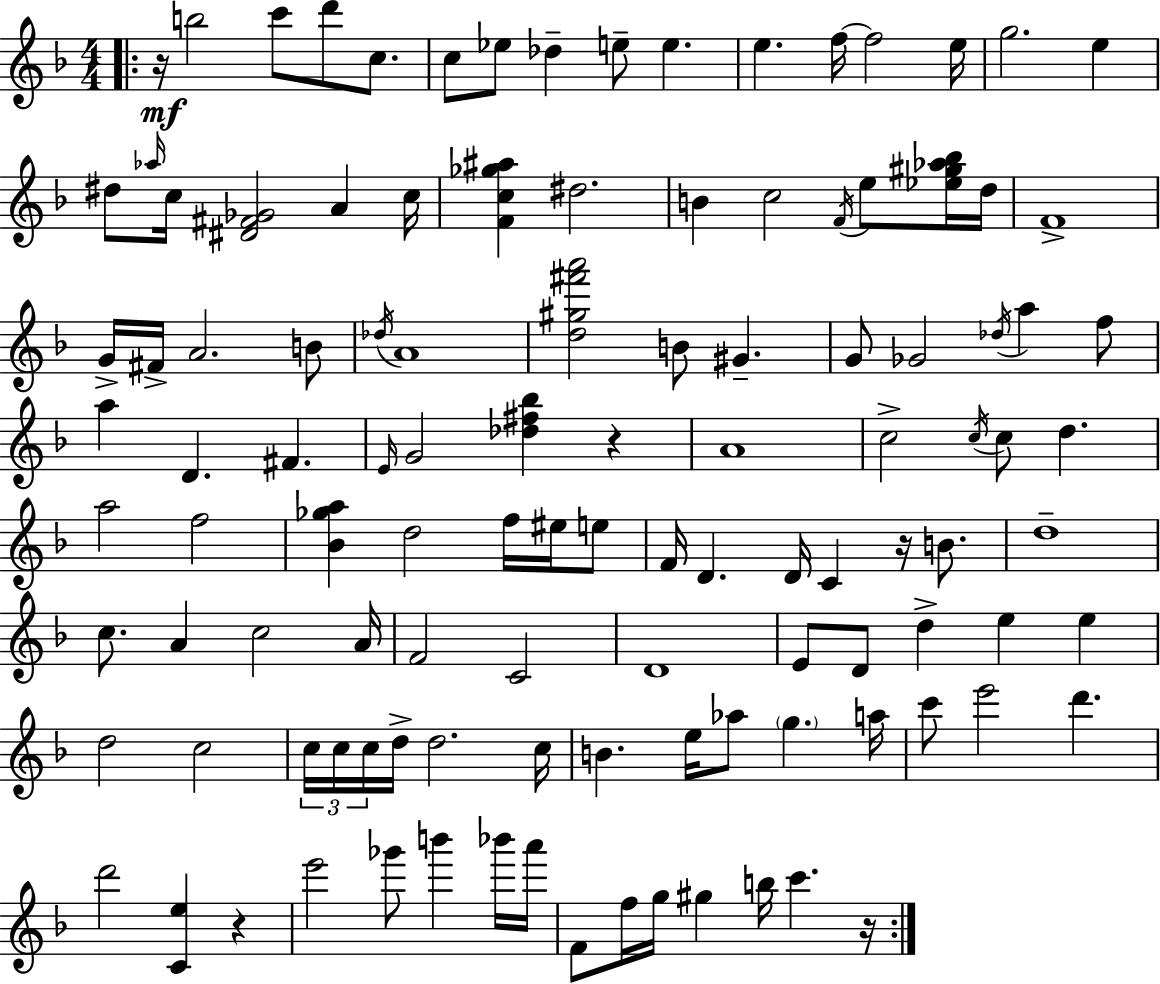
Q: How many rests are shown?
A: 5